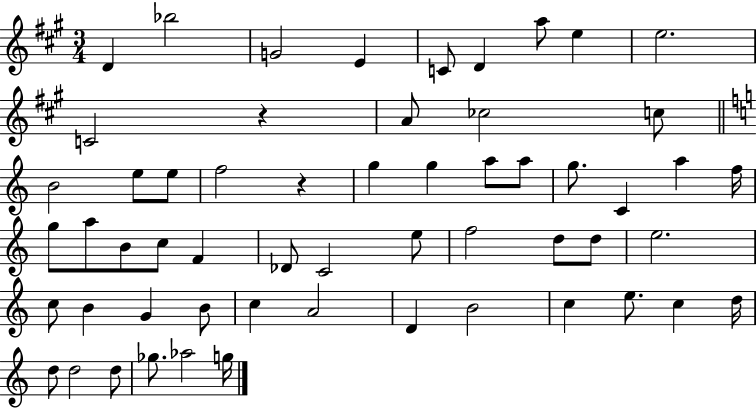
{
  \clef treble
  \numericTimeSignature
  \time 3/4
  \key a \major
  d'4 bes''2 | g'2 e'4 | c'8 d'4 a''8 e''4 | e''2. | \break c'2 r4 | a'8 ces''2 c''8 | \bar "||" \break \key c \major b'2 e''8 e''8 | f''2 r4 | g''4 g''4 a''8 a''8 | g''8. c'4 a''4 f''16 | \break g''8 a''8 b'8 c''8 f'4 | des'8 c'2 e''8 | f''2 d''8 d''8 | e''2. | \break c''8 b'4 g'4 b'8 | c''4 a'2 | d'4 b'2 | c''4 e''8. c''4 d''16 | \break d''8 d''2 d''8 | ges''8. aes''2 g''16 | \bar "|."
}